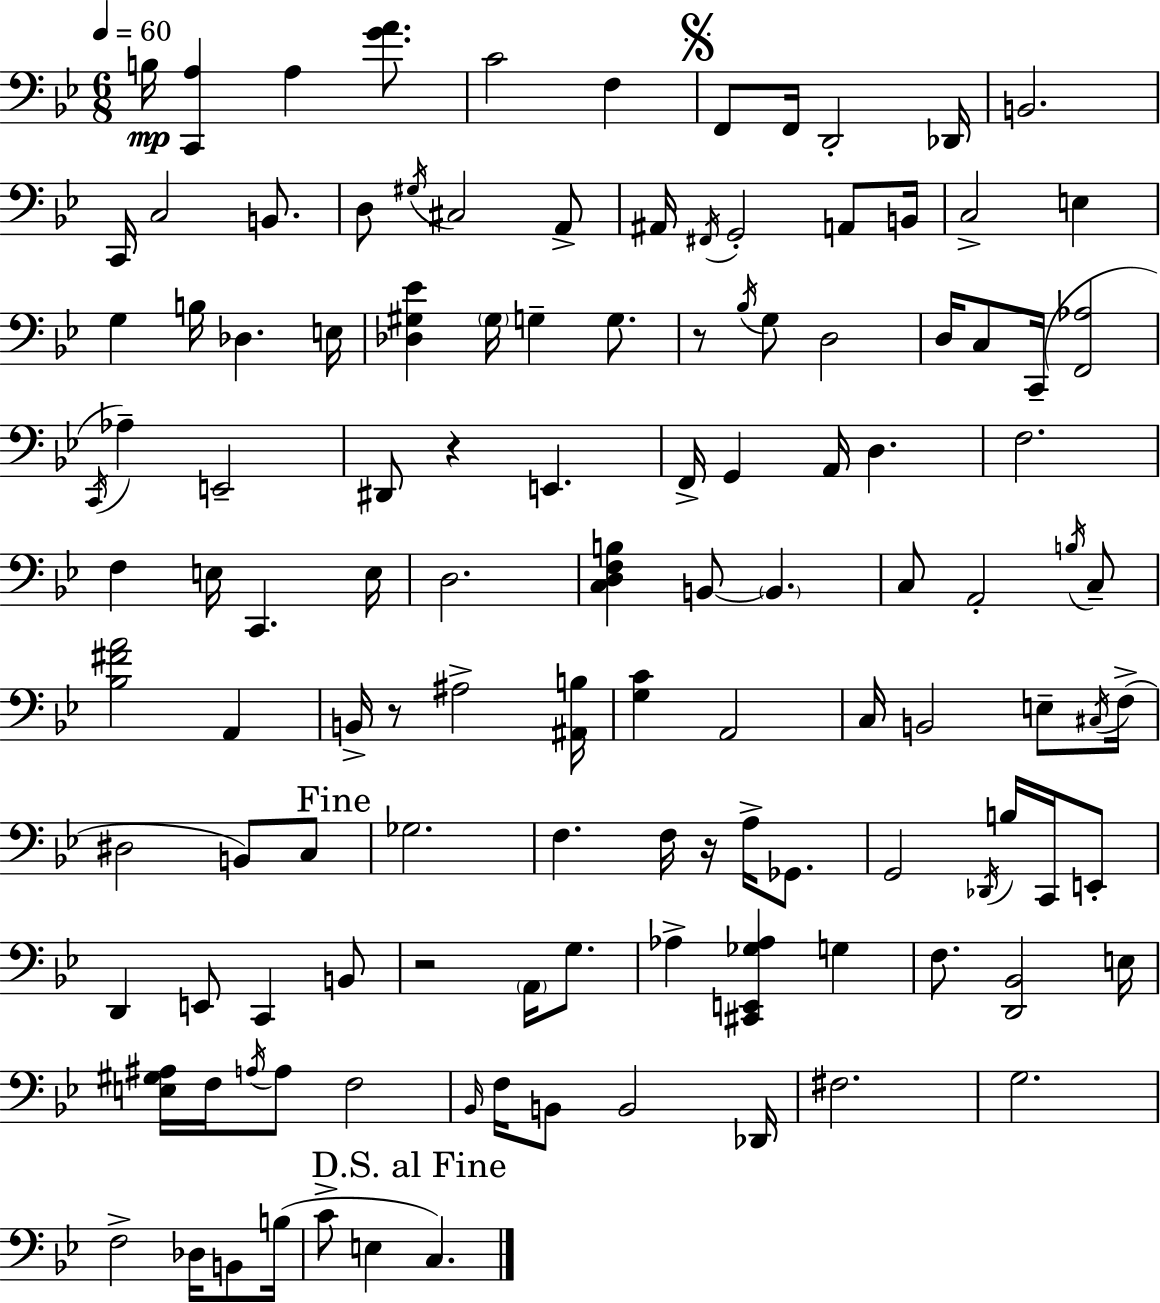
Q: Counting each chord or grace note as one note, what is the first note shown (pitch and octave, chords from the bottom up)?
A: B3